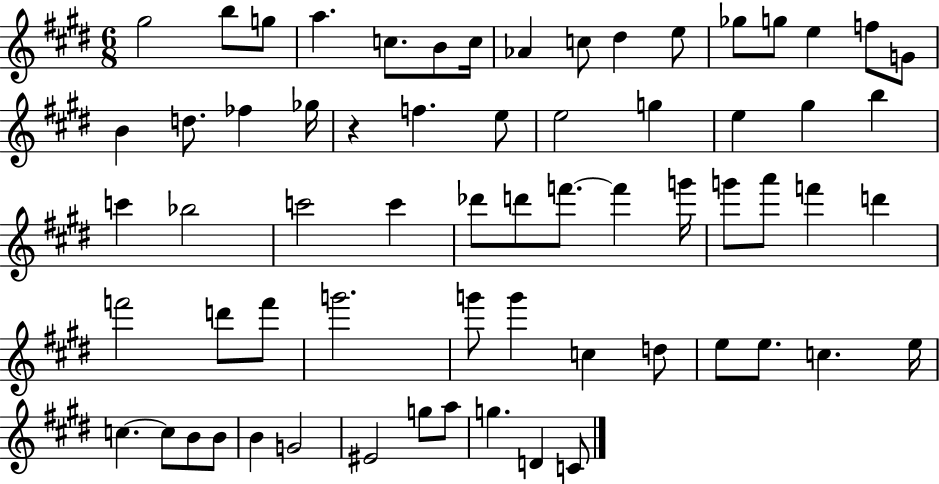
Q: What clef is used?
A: treble